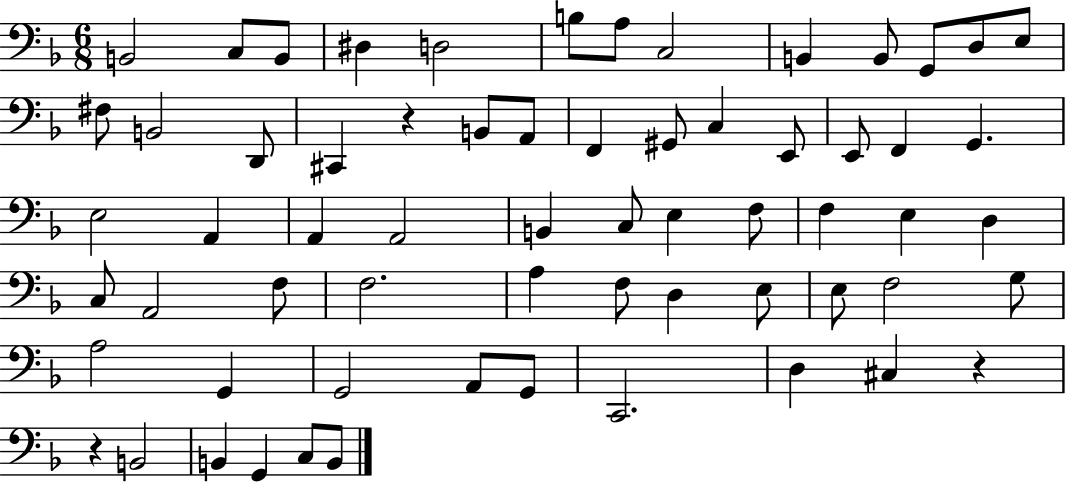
{
  \clef bass
  \numericTimeSignature
  \time 6/8
  \key f \major
  b,2 c8 b,8 | dis4 d2 | b8 a8 c2 | b,4 b,8 g,8 d8 e8 | \break fis8 b,2 d,8 | cis,4 r4 b,8 a,8 | f,4 gis,8 c4 e,8 | e,8 f,4 g,4. | \break e2 a,4 | a,4 a,2 | b,4 c8 e4 f8 | f4 e4 d4 | \break c8 a,2 f8 | f2. | a4 f8 d4 e8 | e8 f2 g8 | \break a2 g,4 | g,2 a,8 g,8 | c,2. | d4 cis4 r4 | \break r4 b,2 | b,4 g,4 c8 b,8 | \bar "|."
}